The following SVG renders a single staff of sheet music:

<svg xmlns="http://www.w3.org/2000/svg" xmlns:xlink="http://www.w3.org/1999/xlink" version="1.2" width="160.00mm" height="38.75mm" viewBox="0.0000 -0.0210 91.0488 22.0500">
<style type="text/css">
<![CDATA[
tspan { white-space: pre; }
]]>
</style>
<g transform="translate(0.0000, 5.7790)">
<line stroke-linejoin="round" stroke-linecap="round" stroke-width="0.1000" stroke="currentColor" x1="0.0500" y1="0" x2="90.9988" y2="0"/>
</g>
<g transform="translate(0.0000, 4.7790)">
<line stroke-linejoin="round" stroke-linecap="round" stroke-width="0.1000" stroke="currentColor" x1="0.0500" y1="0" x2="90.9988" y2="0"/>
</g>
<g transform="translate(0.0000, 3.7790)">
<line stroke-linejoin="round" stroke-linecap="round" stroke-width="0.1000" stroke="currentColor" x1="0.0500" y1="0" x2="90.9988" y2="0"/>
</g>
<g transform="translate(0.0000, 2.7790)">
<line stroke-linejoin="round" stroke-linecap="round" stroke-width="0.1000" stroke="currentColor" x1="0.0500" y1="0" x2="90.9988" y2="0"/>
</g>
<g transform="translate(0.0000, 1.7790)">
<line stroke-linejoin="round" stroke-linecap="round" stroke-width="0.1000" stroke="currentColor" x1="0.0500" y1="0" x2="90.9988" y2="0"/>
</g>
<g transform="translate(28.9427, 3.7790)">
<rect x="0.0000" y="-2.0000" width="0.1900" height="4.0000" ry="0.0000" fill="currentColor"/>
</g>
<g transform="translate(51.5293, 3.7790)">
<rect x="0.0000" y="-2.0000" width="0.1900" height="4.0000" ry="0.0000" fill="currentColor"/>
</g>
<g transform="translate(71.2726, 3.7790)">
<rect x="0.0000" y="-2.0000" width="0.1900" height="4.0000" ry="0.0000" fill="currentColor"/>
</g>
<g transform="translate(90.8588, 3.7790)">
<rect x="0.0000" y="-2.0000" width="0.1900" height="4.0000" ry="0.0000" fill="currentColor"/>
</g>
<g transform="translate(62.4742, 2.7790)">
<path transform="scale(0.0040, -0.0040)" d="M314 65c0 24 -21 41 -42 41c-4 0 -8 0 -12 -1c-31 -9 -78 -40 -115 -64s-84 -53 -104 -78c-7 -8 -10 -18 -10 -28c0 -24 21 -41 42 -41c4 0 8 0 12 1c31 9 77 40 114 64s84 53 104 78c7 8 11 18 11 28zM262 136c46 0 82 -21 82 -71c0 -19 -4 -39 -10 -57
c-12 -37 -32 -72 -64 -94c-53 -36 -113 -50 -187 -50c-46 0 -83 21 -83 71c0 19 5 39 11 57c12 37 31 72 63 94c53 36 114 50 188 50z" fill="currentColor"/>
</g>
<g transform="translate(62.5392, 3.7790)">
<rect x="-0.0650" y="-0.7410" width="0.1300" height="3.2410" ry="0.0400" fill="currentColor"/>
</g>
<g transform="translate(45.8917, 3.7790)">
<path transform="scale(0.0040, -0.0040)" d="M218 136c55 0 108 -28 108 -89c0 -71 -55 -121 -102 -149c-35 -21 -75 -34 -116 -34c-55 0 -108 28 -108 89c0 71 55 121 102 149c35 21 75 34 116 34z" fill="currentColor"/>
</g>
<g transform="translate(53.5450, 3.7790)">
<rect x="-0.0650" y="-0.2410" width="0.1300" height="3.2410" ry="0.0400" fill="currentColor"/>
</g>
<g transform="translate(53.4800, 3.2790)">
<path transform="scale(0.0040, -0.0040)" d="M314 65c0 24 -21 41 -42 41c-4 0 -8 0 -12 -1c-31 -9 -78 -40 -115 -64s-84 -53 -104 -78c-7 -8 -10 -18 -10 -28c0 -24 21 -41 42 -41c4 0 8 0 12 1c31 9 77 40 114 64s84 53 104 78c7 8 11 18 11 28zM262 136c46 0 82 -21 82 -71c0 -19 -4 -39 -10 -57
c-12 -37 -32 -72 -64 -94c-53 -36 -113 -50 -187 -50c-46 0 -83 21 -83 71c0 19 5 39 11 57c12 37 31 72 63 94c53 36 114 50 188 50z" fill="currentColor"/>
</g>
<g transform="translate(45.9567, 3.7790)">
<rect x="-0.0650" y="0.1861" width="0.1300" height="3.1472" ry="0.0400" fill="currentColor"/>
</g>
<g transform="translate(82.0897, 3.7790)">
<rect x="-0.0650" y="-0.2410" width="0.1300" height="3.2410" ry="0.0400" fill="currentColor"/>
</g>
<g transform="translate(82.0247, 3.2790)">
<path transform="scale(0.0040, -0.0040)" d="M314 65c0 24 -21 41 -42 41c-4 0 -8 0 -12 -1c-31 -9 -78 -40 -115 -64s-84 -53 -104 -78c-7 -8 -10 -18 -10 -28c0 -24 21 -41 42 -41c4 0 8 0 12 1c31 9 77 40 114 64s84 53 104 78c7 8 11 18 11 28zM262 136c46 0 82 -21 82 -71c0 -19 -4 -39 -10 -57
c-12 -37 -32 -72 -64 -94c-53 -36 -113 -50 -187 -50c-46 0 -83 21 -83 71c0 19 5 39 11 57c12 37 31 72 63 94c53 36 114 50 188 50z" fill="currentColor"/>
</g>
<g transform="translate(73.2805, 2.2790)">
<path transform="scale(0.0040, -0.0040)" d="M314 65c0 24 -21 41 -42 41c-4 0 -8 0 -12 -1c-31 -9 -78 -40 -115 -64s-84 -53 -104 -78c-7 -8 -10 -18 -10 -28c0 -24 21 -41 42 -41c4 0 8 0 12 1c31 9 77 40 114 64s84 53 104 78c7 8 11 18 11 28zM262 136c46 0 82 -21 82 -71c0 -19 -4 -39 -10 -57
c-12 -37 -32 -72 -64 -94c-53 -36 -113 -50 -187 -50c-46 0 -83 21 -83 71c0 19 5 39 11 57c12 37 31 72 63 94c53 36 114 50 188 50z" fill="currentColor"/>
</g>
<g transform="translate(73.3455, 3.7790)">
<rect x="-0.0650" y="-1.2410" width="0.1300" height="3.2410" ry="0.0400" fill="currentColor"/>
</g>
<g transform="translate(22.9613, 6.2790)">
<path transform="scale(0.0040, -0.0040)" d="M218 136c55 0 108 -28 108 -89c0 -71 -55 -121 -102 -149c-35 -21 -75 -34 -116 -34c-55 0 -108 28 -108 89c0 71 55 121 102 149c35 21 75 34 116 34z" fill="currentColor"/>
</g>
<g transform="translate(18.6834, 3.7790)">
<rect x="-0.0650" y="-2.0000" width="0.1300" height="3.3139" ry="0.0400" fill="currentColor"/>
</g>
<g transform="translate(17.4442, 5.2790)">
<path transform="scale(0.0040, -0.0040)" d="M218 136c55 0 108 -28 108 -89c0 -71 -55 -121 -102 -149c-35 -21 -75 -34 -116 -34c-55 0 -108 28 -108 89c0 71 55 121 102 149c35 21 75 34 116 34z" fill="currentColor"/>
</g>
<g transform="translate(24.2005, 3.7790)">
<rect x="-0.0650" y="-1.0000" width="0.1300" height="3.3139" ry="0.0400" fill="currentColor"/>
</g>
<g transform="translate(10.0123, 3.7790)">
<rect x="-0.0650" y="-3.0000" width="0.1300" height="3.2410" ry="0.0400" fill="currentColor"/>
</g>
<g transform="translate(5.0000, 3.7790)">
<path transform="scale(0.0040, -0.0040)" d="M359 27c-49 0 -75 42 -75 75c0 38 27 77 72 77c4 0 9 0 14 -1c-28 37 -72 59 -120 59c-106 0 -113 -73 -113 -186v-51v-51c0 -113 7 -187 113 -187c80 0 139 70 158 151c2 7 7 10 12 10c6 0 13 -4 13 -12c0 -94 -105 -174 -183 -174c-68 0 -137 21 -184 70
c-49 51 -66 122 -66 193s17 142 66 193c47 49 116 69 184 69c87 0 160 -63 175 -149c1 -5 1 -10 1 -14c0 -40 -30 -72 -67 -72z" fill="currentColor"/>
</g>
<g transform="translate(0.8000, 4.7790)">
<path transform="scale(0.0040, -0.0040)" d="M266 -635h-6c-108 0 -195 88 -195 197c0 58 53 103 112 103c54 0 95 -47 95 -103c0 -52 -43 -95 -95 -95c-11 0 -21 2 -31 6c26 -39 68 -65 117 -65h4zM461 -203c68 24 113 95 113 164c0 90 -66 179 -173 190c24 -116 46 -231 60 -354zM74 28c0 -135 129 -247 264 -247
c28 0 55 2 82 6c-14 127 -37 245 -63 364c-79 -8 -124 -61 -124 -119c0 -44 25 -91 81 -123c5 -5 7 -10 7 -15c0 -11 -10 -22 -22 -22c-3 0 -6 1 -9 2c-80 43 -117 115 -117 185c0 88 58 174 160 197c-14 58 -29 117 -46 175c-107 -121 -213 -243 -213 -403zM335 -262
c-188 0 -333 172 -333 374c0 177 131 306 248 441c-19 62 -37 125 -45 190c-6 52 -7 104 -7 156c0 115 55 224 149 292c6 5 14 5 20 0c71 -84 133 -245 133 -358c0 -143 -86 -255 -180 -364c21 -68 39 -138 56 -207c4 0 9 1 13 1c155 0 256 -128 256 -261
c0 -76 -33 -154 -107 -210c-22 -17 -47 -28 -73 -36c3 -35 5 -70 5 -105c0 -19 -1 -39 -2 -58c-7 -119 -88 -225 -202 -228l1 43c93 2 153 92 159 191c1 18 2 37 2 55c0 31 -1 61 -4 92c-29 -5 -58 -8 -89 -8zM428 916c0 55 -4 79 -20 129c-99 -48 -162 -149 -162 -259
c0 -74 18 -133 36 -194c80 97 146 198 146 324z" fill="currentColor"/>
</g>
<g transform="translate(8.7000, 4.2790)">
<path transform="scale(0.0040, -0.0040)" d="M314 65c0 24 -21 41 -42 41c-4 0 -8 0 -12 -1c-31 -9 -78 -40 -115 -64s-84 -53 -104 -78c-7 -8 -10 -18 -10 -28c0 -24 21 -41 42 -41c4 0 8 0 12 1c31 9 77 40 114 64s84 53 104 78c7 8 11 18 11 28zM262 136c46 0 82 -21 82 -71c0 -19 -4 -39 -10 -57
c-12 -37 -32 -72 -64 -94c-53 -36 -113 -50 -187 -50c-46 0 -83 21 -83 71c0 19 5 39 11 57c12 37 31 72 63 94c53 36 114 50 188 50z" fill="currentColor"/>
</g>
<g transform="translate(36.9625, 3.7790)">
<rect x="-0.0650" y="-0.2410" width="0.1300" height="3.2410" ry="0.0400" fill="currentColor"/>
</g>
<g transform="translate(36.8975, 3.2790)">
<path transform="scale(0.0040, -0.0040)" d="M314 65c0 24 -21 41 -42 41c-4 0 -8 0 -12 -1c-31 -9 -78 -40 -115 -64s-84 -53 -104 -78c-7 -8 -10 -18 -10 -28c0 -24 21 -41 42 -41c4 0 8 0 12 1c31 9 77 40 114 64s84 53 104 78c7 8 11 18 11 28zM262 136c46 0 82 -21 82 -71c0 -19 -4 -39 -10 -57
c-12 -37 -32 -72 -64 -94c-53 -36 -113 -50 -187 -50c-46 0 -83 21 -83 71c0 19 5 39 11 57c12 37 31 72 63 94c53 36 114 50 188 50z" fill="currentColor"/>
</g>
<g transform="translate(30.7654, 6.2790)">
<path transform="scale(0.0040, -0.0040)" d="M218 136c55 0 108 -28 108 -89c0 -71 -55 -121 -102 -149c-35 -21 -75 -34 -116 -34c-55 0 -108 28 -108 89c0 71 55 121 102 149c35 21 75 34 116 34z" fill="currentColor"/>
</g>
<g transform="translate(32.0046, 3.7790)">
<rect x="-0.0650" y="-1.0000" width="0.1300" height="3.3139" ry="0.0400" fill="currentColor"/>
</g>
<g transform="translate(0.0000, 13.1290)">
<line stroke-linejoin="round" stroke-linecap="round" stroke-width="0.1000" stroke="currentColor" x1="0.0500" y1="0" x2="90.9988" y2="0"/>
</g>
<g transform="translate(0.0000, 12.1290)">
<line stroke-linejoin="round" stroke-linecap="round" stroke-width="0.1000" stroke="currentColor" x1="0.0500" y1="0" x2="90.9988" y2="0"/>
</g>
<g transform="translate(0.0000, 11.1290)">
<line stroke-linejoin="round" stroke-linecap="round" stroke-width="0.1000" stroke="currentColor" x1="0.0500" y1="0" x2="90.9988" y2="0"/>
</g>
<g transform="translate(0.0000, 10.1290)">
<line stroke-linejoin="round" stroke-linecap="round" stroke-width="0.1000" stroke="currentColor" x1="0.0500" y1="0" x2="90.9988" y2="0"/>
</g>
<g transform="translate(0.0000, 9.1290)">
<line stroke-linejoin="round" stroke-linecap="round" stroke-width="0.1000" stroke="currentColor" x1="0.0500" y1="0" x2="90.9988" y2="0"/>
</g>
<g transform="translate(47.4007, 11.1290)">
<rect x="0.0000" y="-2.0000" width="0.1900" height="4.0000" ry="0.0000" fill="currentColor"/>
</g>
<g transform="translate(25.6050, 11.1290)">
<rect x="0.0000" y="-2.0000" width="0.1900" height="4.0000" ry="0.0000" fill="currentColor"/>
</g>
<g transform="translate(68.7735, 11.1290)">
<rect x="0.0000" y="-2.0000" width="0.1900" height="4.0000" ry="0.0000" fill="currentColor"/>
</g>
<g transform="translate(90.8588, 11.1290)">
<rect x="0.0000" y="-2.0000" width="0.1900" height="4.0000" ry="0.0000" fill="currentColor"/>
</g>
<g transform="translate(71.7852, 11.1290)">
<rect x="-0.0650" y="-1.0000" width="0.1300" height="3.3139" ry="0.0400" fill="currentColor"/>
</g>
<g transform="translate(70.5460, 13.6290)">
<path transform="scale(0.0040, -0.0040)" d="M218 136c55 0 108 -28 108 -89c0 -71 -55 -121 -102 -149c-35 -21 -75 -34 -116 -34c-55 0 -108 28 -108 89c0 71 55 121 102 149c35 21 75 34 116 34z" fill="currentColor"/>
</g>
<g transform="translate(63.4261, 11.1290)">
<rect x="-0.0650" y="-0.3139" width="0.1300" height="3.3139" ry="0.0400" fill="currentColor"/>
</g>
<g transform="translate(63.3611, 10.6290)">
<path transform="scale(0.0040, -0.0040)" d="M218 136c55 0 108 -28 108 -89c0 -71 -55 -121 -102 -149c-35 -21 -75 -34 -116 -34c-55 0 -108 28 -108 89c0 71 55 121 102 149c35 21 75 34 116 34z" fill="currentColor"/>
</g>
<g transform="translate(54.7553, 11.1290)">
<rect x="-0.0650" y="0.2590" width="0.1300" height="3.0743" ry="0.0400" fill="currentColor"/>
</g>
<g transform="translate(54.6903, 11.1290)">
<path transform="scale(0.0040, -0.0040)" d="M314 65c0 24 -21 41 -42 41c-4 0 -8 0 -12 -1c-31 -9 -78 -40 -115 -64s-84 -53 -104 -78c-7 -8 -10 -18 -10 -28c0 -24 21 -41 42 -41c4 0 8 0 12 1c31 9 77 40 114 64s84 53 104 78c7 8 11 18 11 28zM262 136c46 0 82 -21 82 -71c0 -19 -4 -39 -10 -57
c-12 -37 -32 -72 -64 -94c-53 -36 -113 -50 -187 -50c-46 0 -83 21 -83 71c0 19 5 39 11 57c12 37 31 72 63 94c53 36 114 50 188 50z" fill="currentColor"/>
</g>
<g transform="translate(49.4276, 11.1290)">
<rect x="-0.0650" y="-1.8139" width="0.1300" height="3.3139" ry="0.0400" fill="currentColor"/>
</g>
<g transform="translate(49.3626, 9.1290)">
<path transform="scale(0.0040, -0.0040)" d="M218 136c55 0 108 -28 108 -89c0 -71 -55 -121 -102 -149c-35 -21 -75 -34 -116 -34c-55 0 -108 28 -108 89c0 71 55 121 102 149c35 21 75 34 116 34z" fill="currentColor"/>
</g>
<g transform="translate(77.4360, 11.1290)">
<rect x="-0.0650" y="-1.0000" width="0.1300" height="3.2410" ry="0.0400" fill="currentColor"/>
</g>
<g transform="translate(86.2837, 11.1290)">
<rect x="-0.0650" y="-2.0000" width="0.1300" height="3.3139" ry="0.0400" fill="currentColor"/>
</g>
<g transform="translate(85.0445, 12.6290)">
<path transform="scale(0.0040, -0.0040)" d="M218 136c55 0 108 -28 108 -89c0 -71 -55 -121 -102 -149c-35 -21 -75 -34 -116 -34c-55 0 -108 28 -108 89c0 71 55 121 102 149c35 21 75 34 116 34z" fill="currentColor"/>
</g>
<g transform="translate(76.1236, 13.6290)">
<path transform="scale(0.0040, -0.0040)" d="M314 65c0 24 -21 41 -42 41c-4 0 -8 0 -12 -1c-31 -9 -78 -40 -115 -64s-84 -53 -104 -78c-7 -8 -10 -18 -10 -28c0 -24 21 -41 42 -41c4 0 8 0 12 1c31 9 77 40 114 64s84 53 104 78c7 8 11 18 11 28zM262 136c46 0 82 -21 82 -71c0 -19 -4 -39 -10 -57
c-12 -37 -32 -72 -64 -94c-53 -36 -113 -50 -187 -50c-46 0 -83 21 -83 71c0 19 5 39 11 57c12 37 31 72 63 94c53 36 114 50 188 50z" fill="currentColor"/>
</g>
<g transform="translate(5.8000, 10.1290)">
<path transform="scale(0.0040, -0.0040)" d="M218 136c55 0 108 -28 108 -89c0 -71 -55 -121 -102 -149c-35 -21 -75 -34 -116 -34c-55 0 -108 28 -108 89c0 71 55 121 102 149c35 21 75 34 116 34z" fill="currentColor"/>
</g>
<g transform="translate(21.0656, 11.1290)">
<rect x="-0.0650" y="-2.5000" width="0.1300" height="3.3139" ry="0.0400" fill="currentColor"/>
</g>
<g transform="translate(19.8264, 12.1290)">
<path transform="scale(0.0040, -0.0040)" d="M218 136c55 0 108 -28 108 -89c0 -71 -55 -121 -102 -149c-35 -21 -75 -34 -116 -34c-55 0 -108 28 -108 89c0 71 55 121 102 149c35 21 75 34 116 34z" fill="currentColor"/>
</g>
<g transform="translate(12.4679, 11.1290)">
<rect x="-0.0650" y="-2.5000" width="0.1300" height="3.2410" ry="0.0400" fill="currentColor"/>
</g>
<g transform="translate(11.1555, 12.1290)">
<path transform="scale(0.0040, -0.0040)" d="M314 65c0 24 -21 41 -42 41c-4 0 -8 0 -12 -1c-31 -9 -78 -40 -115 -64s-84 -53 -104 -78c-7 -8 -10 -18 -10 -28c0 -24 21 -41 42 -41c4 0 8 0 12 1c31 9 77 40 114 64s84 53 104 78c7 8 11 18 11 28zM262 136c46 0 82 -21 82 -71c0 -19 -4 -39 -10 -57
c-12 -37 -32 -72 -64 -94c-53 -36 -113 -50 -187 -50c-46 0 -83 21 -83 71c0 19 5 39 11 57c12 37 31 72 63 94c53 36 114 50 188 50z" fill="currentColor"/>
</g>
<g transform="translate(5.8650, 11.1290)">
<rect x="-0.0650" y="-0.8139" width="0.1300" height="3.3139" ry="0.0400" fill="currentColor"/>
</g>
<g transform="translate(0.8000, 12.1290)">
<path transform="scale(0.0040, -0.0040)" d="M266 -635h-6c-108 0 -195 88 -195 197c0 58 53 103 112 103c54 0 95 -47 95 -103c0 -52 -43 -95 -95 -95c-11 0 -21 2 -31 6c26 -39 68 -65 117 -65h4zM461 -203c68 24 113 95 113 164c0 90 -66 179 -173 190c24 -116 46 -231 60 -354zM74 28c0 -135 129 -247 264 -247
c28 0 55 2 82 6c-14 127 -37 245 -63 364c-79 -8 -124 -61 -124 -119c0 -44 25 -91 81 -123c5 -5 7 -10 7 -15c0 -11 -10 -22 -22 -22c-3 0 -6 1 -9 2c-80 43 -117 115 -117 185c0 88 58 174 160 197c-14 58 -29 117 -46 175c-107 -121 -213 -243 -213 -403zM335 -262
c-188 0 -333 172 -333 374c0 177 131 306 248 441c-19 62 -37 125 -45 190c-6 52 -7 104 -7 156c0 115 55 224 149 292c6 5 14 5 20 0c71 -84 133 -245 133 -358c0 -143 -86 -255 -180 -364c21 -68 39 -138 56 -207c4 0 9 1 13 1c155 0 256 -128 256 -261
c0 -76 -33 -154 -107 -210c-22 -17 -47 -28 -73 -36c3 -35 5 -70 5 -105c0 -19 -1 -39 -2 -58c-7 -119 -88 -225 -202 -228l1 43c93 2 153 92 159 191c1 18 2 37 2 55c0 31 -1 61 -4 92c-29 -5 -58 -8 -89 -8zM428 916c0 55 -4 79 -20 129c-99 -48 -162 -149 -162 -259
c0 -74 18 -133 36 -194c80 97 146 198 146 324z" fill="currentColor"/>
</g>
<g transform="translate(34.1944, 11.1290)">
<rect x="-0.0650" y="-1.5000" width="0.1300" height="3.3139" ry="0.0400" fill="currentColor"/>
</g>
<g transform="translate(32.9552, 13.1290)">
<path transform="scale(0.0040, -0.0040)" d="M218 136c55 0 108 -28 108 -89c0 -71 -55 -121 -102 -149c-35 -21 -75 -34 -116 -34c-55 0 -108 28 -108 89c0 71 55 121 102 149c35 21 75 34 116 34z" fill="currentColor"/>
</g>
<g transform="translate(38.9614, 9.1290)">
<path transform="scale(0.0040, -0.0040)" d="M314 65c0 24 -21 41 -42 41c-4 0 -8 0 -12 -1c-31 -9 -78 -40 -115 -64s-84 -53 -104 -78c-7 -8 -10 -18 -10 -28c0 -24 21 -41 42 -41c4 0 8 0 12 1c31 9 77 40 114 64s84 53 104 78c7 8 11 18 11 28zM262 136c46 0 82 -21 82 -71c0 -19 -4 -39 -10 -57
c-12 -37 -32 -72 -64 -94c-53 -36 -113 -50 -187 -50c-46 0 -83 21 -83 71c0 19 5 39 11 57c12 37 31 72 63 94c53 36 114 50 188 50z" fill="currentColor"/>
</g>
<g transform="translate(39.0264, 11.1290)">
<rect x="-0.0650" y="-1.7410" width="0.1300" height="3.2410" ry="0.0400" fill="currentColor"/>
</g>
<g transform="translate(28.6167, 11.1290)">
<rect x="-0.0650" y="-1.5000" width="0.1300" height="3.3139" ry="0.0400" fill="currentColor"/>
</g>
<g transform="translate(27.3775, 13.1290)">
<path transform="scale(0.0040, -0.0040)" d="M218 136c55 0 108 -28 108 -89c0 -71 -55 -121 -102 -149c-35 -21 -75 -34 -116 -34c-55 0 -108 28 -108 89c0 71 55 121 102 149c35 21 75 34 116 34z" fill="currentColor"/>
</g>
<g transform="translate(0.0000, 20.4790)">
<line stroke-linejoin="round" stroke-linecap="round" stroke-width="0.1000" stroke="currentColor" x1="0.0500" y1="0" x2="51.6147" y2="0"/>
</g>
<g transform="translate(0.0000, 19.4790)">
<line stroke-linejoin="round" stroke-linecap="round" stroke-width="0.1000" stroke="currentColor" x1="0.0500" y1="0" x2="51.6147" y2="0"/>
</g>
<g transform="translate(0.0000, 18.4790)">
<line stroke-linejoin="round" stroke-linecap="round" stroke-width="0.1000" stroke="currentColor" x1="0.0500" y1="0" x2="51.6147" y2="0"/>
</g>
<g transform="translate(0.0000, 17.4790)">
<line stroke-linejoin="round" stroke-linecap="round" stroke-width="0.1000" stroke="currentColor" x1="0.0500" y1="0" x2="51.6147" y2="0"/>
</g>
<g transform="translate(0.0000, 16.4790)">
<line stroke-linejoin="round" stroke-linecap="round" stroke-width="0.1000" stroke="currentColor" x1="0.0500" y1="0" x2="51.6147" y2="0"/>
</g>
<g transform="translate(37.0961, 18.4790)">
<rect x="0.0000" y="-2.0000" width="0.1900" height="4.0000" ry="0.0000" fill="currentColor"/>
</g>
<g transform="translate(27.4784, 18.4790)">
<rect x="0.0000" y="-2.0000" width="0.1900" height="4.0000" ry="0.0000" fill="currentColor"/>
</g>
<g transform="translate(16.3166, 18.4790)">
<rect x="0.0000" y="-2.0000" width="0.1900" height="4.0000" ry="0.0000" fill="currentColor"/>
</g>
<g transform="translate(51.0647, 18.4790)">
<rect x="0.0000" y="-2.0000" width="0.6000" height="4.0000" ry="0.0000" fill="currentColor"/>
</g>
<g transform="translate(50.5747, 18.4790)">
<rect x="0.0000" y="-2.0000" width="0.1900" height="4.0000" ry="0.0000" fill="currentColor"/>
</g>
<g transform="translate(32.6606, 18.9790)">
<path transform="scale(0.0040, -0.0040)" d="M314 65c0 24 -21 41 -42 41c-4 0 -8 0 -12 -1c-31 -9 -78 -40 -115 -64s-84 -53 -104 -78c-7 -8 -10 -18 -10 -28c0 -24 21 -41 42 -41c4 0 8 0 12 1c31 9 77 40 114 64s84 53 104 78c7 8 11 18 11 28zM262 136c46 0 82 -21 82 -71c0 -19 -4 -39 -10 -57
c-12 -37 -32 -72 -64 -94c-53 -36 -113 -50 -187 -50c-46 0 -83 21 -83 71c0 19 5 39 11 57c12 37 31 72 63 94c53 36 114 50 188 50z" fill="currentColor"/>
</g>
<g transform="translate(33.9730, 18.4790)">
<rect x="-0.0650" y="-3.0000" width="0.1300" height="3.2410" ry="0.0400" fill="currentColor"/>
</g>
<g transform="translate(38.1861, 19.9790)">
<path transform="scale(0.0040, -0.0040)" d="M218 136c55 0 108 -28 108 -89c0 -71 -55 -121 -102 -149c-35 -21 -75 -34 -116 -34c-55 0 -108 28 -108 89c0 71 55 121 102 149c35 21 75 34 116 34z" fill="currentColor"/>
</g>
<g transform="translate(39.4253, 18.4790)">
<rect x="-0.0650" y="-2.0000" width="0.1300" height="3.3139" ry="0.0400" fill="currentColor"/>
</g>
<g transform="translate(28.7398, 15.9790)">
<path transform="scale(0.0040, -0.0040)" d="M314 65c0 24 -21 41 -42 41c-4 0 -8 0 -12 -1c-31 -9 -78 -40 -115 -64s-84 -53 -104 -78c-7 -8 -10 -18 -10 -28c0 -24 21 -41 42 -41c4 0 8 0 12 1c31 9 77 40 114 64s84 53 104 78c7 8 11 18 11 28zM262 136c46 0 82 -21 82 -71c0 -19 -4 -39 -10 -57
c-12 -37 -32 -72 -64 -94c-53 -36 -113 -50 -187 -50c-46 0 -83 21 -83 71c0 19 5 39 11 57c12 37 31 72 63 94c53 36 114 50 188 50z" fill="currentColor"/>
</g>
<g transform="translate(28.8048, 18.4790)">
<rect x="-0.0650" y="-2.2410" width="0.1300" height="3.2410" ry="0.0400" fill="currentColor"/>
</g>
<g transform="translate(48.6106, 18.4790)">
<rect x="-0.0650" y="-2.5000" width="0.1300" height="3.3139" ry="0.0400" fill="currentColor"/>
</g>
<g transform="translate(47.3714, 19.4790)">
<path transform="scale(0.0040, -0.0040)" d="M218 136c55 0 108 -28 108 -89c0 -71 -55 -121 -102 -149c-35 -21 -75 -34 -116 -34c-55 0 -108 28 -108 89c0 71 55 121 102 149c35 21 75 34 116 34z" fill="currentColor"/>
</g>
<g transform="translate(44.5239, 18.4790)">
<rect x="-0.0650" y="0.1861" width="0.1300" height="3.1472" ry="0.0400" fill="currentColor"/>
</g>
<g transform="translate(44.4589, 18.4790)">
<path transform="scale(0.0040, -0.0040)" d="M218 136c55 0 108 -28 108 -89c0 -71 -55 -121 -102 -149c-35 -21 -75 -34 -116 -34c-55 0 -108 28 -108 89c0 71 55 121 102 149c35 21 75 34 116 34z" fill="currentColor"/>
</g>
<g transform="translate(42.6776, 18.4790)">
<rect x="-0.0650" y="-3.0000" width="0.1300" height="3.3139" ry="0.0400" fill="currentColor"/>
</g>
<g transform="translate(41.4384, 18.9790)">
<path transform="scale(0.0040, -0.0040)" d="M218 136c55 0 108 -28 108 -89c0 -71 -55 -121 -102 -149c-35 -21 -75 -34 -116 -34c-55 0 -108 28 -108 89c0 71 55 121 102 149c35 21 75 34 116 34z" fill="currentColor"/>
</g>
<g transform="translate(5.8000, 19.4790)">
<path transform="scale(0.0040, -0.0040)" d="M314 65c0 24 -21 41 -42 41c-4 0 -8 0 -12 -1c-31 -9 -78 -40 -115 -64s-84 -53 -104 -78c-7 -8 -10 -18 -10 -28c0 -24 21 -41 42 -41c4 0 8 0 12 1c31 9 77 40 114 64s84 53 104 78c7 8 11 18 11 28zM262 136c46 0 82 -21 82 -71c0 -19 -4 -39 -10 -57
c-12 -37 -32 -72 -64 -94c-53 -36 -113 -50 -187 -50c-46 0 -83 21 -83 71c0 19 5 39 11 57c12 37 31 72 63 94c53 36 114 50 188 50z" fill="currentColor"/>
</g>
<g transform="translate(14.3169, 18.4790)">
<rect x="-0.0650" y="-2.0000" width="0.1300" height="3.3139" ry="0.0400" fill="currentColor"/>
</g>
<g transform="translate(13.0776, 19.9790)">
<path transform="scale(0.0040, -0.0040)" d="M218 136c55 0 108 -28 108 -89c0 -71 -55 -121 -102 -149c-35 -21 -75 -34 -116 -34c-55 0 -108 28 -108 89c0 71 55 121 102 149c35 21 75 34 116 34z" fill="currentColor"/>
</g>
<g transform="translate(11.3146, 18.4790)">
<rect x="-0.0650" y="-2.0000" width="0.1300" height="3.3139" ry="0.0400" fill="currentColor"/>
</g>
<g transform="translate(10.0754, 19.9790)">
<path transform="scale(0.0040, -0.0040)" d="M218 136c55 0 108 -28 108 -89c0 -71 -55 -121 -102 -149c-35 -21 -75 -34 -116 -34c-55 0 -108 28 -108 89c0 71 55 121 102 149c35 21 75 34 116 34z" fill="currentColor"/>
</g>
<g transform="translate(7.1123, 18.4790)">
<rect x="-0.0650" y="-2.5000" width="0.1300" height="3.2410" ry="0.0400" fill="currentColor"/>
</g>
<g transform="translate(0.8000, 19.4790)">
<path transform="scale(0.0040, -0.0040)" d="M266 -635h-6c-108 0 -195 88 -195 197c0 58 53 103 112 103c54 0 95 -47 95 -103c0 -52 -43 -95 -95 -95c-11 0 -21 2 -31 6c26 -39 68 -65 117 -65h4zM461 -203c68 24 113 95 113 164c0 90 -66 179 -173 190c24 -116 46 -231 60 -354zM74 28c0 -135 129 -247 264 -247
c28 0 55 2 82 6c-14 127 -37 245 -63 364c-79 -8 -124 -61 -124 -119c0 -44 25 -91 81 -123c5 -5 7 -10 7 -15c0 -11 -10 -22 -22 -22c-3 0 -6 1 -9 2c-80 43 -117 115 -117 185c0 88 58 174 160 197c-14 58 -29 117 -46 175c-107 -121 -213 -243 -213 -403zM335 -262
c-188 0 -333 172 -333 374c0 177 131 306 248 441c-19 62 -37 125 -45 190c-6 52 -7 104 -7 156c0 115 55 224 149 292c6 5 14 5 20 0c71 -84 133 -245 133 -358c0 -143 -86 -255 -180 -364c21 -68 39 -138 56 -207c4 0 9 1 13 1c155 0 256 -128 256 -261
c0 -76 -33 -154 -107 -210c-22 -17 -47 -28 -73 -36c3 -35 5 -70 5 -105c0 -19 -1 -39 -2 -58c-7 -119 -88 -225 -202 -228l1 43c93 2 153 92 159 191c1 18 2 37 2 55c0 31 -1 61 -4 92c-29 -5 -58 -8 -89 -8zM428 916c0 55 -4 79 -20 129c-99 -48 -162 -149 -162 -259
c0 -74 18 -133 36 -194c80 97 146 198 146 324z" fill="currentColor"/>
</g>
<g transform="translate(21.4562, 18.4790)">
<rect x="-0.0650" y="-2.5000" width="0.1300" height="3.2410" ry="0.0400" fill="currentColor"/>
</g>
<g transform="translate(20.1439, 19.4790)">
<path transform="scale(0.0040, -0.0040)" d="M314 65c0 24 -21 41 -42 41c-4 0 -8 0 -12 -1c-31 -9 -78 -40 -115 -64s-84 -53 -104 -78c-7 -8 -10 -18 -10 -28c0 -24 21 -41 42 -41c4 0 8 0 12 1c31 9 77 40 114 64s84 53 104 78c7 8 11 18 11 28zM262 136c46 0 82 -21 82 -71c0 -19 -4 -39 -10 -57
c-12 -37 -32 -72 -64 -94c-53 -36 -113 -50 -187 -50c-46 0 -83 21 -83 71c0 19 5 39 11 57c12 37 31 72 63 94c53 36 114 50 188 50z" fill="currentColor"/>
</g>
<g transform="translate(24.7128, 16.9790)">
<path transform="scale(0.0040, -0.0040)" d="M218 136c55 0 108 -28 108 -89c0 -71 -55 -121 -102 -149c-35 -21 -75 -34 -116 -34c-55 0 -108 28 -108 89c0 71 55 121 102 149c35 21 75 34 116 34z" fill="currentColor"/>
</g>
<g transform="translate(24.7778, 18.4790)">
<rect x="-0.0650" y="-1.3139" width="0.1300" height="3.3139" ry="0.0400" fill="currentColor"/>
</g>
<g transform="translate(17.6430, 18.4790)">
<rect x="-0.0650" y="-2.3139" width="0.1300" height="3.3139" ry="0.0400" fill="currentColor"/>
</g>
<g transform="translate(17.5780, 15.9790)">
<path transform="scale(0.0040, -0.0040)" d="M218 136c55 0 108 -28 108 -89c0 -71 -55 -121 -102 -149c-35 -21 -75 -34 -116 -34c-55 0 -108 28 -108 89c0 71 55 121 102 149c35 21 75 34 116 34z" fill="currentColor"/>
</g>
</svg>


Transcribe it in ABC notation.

X:1
T:
M:C
L:1/8
K:C
A4 F2 D2 | D2 c4 B2 | c4 d4 | e4 c4 |
d2 G4 G2 | E2 E2 f4 | f2 B4 c2 | D2 D4 F2 |
G4 F2 F2 | g2 G4 e2 | g4 A4 | F2 A2 B2 G2 |]